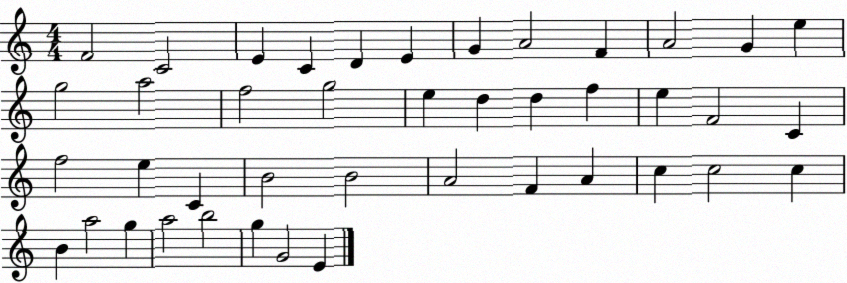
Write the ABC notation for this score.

X:1
T:
M:4/4
L:1/8
K:C
F4 C4 | E2 C2 D2 E2 | G2 A4 F2 | A4 G2 e2 |
g4 a4 | f4 g4 | e2 d2 d2 f2 | e2 F4 C2 |
f4 e2 C2 | B4 B4 | A4 F2 A2 | c2 c4 c2 |
B2 a4 g2 | a4 b4 | g2 G4 E2 |]